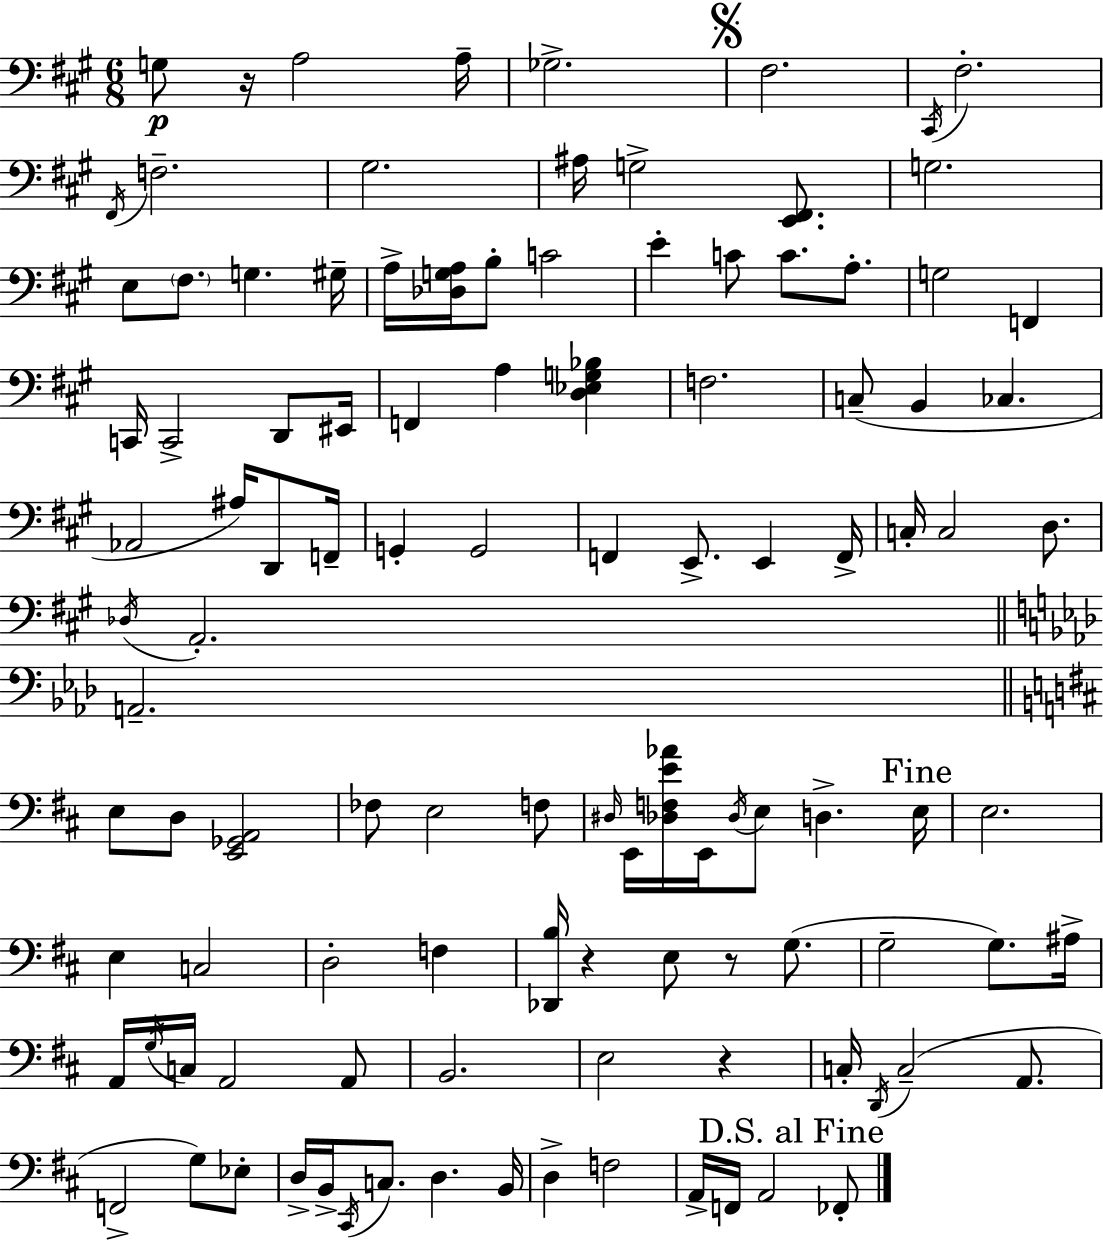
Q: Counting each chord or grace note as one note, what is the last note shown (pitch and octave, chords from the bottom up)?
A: Fb2